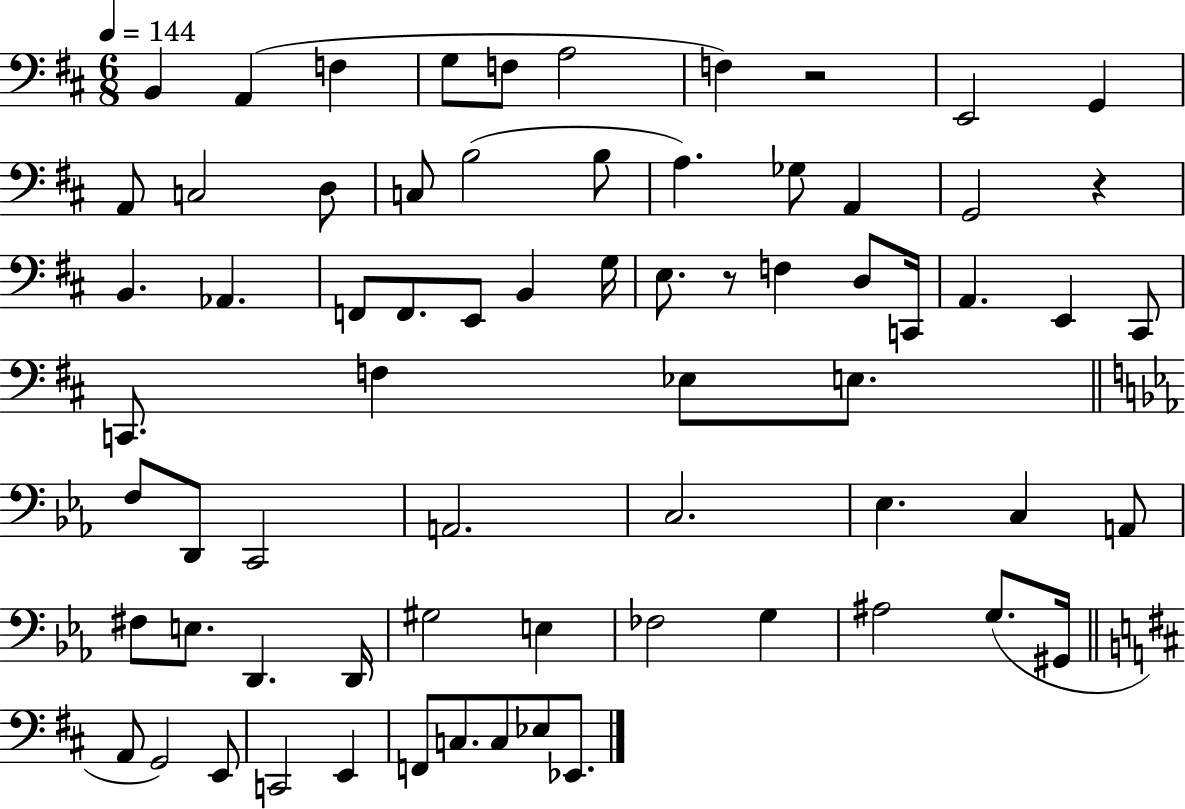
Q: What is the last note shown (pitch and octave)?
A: Eb2